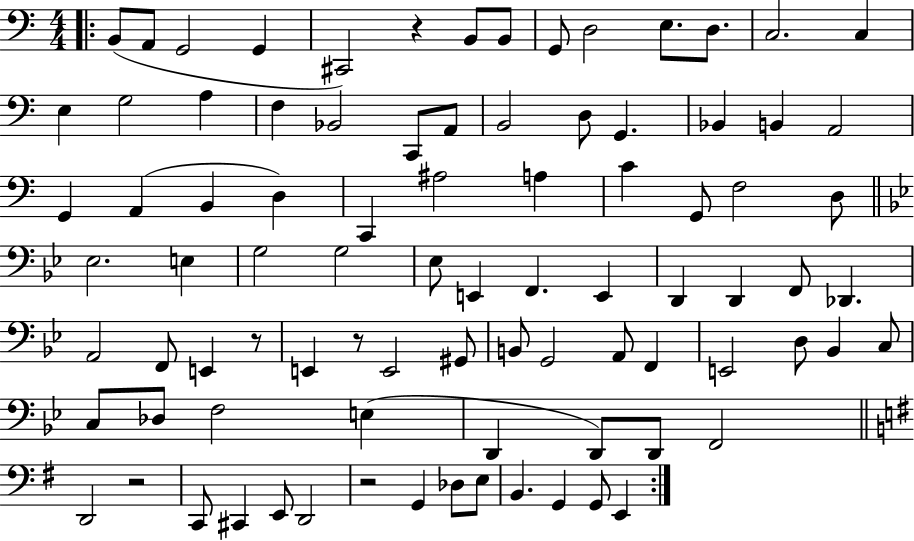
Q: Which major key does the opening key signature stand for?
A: C major